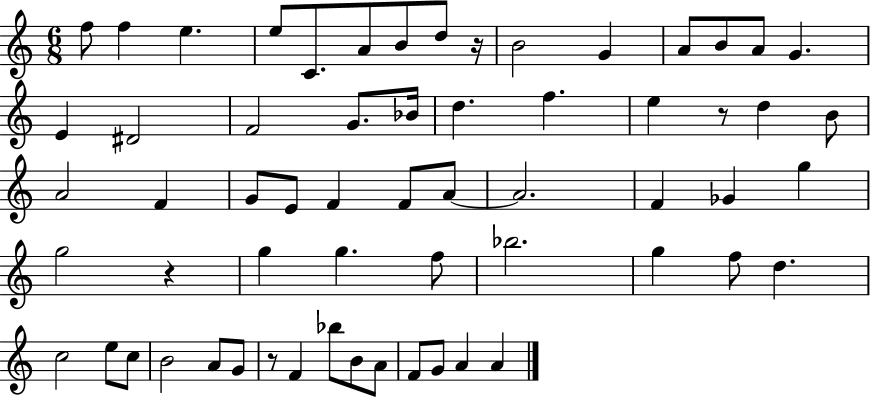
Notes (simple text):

F5/e F5/q E5/q. E5/e C4/e. A4/e B4/e D5/e R/s B4/h G4/q A4/e B4/e A4/e G4/q. E4/q D#4/h F4/h G4/e. Bb4/s D5/q. F5/q. E5/q R/e D5/q B4/e A4/h F4/q G4/e E4/e F4/q F4/e A4/e A4/h. F4/q Gb4/q G5/q G5/h R/q G5/q G5/q. F5/e Bb5/h. G5/q F5/e D5/q. C5/h E5/e C5/e B4/h A4/e G4/e R/e F4/q Bb5/e B4/e A4/e F4/e G4/e A4/q A4/q